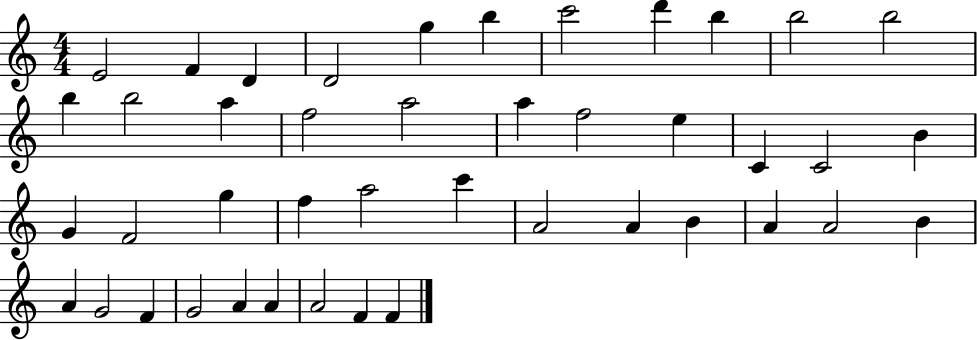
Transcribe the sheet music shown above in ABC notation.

X:1
T:
M:4/4
L:1/8
K:C
E4 F2 D2 | D4 g2 b2 | c'4 d'2 b2 | b4 b4 |
b2 b4 a2 | f4 a4 | a2 f4 e2 | C2 C4 B2 |
G2 F4 g2 | f2 a4 c'2 | A4 A2 B2 | A2 A4 B2 |
A2 G4 F2 | G4 A2 A2 | A4 F2 F2 |]